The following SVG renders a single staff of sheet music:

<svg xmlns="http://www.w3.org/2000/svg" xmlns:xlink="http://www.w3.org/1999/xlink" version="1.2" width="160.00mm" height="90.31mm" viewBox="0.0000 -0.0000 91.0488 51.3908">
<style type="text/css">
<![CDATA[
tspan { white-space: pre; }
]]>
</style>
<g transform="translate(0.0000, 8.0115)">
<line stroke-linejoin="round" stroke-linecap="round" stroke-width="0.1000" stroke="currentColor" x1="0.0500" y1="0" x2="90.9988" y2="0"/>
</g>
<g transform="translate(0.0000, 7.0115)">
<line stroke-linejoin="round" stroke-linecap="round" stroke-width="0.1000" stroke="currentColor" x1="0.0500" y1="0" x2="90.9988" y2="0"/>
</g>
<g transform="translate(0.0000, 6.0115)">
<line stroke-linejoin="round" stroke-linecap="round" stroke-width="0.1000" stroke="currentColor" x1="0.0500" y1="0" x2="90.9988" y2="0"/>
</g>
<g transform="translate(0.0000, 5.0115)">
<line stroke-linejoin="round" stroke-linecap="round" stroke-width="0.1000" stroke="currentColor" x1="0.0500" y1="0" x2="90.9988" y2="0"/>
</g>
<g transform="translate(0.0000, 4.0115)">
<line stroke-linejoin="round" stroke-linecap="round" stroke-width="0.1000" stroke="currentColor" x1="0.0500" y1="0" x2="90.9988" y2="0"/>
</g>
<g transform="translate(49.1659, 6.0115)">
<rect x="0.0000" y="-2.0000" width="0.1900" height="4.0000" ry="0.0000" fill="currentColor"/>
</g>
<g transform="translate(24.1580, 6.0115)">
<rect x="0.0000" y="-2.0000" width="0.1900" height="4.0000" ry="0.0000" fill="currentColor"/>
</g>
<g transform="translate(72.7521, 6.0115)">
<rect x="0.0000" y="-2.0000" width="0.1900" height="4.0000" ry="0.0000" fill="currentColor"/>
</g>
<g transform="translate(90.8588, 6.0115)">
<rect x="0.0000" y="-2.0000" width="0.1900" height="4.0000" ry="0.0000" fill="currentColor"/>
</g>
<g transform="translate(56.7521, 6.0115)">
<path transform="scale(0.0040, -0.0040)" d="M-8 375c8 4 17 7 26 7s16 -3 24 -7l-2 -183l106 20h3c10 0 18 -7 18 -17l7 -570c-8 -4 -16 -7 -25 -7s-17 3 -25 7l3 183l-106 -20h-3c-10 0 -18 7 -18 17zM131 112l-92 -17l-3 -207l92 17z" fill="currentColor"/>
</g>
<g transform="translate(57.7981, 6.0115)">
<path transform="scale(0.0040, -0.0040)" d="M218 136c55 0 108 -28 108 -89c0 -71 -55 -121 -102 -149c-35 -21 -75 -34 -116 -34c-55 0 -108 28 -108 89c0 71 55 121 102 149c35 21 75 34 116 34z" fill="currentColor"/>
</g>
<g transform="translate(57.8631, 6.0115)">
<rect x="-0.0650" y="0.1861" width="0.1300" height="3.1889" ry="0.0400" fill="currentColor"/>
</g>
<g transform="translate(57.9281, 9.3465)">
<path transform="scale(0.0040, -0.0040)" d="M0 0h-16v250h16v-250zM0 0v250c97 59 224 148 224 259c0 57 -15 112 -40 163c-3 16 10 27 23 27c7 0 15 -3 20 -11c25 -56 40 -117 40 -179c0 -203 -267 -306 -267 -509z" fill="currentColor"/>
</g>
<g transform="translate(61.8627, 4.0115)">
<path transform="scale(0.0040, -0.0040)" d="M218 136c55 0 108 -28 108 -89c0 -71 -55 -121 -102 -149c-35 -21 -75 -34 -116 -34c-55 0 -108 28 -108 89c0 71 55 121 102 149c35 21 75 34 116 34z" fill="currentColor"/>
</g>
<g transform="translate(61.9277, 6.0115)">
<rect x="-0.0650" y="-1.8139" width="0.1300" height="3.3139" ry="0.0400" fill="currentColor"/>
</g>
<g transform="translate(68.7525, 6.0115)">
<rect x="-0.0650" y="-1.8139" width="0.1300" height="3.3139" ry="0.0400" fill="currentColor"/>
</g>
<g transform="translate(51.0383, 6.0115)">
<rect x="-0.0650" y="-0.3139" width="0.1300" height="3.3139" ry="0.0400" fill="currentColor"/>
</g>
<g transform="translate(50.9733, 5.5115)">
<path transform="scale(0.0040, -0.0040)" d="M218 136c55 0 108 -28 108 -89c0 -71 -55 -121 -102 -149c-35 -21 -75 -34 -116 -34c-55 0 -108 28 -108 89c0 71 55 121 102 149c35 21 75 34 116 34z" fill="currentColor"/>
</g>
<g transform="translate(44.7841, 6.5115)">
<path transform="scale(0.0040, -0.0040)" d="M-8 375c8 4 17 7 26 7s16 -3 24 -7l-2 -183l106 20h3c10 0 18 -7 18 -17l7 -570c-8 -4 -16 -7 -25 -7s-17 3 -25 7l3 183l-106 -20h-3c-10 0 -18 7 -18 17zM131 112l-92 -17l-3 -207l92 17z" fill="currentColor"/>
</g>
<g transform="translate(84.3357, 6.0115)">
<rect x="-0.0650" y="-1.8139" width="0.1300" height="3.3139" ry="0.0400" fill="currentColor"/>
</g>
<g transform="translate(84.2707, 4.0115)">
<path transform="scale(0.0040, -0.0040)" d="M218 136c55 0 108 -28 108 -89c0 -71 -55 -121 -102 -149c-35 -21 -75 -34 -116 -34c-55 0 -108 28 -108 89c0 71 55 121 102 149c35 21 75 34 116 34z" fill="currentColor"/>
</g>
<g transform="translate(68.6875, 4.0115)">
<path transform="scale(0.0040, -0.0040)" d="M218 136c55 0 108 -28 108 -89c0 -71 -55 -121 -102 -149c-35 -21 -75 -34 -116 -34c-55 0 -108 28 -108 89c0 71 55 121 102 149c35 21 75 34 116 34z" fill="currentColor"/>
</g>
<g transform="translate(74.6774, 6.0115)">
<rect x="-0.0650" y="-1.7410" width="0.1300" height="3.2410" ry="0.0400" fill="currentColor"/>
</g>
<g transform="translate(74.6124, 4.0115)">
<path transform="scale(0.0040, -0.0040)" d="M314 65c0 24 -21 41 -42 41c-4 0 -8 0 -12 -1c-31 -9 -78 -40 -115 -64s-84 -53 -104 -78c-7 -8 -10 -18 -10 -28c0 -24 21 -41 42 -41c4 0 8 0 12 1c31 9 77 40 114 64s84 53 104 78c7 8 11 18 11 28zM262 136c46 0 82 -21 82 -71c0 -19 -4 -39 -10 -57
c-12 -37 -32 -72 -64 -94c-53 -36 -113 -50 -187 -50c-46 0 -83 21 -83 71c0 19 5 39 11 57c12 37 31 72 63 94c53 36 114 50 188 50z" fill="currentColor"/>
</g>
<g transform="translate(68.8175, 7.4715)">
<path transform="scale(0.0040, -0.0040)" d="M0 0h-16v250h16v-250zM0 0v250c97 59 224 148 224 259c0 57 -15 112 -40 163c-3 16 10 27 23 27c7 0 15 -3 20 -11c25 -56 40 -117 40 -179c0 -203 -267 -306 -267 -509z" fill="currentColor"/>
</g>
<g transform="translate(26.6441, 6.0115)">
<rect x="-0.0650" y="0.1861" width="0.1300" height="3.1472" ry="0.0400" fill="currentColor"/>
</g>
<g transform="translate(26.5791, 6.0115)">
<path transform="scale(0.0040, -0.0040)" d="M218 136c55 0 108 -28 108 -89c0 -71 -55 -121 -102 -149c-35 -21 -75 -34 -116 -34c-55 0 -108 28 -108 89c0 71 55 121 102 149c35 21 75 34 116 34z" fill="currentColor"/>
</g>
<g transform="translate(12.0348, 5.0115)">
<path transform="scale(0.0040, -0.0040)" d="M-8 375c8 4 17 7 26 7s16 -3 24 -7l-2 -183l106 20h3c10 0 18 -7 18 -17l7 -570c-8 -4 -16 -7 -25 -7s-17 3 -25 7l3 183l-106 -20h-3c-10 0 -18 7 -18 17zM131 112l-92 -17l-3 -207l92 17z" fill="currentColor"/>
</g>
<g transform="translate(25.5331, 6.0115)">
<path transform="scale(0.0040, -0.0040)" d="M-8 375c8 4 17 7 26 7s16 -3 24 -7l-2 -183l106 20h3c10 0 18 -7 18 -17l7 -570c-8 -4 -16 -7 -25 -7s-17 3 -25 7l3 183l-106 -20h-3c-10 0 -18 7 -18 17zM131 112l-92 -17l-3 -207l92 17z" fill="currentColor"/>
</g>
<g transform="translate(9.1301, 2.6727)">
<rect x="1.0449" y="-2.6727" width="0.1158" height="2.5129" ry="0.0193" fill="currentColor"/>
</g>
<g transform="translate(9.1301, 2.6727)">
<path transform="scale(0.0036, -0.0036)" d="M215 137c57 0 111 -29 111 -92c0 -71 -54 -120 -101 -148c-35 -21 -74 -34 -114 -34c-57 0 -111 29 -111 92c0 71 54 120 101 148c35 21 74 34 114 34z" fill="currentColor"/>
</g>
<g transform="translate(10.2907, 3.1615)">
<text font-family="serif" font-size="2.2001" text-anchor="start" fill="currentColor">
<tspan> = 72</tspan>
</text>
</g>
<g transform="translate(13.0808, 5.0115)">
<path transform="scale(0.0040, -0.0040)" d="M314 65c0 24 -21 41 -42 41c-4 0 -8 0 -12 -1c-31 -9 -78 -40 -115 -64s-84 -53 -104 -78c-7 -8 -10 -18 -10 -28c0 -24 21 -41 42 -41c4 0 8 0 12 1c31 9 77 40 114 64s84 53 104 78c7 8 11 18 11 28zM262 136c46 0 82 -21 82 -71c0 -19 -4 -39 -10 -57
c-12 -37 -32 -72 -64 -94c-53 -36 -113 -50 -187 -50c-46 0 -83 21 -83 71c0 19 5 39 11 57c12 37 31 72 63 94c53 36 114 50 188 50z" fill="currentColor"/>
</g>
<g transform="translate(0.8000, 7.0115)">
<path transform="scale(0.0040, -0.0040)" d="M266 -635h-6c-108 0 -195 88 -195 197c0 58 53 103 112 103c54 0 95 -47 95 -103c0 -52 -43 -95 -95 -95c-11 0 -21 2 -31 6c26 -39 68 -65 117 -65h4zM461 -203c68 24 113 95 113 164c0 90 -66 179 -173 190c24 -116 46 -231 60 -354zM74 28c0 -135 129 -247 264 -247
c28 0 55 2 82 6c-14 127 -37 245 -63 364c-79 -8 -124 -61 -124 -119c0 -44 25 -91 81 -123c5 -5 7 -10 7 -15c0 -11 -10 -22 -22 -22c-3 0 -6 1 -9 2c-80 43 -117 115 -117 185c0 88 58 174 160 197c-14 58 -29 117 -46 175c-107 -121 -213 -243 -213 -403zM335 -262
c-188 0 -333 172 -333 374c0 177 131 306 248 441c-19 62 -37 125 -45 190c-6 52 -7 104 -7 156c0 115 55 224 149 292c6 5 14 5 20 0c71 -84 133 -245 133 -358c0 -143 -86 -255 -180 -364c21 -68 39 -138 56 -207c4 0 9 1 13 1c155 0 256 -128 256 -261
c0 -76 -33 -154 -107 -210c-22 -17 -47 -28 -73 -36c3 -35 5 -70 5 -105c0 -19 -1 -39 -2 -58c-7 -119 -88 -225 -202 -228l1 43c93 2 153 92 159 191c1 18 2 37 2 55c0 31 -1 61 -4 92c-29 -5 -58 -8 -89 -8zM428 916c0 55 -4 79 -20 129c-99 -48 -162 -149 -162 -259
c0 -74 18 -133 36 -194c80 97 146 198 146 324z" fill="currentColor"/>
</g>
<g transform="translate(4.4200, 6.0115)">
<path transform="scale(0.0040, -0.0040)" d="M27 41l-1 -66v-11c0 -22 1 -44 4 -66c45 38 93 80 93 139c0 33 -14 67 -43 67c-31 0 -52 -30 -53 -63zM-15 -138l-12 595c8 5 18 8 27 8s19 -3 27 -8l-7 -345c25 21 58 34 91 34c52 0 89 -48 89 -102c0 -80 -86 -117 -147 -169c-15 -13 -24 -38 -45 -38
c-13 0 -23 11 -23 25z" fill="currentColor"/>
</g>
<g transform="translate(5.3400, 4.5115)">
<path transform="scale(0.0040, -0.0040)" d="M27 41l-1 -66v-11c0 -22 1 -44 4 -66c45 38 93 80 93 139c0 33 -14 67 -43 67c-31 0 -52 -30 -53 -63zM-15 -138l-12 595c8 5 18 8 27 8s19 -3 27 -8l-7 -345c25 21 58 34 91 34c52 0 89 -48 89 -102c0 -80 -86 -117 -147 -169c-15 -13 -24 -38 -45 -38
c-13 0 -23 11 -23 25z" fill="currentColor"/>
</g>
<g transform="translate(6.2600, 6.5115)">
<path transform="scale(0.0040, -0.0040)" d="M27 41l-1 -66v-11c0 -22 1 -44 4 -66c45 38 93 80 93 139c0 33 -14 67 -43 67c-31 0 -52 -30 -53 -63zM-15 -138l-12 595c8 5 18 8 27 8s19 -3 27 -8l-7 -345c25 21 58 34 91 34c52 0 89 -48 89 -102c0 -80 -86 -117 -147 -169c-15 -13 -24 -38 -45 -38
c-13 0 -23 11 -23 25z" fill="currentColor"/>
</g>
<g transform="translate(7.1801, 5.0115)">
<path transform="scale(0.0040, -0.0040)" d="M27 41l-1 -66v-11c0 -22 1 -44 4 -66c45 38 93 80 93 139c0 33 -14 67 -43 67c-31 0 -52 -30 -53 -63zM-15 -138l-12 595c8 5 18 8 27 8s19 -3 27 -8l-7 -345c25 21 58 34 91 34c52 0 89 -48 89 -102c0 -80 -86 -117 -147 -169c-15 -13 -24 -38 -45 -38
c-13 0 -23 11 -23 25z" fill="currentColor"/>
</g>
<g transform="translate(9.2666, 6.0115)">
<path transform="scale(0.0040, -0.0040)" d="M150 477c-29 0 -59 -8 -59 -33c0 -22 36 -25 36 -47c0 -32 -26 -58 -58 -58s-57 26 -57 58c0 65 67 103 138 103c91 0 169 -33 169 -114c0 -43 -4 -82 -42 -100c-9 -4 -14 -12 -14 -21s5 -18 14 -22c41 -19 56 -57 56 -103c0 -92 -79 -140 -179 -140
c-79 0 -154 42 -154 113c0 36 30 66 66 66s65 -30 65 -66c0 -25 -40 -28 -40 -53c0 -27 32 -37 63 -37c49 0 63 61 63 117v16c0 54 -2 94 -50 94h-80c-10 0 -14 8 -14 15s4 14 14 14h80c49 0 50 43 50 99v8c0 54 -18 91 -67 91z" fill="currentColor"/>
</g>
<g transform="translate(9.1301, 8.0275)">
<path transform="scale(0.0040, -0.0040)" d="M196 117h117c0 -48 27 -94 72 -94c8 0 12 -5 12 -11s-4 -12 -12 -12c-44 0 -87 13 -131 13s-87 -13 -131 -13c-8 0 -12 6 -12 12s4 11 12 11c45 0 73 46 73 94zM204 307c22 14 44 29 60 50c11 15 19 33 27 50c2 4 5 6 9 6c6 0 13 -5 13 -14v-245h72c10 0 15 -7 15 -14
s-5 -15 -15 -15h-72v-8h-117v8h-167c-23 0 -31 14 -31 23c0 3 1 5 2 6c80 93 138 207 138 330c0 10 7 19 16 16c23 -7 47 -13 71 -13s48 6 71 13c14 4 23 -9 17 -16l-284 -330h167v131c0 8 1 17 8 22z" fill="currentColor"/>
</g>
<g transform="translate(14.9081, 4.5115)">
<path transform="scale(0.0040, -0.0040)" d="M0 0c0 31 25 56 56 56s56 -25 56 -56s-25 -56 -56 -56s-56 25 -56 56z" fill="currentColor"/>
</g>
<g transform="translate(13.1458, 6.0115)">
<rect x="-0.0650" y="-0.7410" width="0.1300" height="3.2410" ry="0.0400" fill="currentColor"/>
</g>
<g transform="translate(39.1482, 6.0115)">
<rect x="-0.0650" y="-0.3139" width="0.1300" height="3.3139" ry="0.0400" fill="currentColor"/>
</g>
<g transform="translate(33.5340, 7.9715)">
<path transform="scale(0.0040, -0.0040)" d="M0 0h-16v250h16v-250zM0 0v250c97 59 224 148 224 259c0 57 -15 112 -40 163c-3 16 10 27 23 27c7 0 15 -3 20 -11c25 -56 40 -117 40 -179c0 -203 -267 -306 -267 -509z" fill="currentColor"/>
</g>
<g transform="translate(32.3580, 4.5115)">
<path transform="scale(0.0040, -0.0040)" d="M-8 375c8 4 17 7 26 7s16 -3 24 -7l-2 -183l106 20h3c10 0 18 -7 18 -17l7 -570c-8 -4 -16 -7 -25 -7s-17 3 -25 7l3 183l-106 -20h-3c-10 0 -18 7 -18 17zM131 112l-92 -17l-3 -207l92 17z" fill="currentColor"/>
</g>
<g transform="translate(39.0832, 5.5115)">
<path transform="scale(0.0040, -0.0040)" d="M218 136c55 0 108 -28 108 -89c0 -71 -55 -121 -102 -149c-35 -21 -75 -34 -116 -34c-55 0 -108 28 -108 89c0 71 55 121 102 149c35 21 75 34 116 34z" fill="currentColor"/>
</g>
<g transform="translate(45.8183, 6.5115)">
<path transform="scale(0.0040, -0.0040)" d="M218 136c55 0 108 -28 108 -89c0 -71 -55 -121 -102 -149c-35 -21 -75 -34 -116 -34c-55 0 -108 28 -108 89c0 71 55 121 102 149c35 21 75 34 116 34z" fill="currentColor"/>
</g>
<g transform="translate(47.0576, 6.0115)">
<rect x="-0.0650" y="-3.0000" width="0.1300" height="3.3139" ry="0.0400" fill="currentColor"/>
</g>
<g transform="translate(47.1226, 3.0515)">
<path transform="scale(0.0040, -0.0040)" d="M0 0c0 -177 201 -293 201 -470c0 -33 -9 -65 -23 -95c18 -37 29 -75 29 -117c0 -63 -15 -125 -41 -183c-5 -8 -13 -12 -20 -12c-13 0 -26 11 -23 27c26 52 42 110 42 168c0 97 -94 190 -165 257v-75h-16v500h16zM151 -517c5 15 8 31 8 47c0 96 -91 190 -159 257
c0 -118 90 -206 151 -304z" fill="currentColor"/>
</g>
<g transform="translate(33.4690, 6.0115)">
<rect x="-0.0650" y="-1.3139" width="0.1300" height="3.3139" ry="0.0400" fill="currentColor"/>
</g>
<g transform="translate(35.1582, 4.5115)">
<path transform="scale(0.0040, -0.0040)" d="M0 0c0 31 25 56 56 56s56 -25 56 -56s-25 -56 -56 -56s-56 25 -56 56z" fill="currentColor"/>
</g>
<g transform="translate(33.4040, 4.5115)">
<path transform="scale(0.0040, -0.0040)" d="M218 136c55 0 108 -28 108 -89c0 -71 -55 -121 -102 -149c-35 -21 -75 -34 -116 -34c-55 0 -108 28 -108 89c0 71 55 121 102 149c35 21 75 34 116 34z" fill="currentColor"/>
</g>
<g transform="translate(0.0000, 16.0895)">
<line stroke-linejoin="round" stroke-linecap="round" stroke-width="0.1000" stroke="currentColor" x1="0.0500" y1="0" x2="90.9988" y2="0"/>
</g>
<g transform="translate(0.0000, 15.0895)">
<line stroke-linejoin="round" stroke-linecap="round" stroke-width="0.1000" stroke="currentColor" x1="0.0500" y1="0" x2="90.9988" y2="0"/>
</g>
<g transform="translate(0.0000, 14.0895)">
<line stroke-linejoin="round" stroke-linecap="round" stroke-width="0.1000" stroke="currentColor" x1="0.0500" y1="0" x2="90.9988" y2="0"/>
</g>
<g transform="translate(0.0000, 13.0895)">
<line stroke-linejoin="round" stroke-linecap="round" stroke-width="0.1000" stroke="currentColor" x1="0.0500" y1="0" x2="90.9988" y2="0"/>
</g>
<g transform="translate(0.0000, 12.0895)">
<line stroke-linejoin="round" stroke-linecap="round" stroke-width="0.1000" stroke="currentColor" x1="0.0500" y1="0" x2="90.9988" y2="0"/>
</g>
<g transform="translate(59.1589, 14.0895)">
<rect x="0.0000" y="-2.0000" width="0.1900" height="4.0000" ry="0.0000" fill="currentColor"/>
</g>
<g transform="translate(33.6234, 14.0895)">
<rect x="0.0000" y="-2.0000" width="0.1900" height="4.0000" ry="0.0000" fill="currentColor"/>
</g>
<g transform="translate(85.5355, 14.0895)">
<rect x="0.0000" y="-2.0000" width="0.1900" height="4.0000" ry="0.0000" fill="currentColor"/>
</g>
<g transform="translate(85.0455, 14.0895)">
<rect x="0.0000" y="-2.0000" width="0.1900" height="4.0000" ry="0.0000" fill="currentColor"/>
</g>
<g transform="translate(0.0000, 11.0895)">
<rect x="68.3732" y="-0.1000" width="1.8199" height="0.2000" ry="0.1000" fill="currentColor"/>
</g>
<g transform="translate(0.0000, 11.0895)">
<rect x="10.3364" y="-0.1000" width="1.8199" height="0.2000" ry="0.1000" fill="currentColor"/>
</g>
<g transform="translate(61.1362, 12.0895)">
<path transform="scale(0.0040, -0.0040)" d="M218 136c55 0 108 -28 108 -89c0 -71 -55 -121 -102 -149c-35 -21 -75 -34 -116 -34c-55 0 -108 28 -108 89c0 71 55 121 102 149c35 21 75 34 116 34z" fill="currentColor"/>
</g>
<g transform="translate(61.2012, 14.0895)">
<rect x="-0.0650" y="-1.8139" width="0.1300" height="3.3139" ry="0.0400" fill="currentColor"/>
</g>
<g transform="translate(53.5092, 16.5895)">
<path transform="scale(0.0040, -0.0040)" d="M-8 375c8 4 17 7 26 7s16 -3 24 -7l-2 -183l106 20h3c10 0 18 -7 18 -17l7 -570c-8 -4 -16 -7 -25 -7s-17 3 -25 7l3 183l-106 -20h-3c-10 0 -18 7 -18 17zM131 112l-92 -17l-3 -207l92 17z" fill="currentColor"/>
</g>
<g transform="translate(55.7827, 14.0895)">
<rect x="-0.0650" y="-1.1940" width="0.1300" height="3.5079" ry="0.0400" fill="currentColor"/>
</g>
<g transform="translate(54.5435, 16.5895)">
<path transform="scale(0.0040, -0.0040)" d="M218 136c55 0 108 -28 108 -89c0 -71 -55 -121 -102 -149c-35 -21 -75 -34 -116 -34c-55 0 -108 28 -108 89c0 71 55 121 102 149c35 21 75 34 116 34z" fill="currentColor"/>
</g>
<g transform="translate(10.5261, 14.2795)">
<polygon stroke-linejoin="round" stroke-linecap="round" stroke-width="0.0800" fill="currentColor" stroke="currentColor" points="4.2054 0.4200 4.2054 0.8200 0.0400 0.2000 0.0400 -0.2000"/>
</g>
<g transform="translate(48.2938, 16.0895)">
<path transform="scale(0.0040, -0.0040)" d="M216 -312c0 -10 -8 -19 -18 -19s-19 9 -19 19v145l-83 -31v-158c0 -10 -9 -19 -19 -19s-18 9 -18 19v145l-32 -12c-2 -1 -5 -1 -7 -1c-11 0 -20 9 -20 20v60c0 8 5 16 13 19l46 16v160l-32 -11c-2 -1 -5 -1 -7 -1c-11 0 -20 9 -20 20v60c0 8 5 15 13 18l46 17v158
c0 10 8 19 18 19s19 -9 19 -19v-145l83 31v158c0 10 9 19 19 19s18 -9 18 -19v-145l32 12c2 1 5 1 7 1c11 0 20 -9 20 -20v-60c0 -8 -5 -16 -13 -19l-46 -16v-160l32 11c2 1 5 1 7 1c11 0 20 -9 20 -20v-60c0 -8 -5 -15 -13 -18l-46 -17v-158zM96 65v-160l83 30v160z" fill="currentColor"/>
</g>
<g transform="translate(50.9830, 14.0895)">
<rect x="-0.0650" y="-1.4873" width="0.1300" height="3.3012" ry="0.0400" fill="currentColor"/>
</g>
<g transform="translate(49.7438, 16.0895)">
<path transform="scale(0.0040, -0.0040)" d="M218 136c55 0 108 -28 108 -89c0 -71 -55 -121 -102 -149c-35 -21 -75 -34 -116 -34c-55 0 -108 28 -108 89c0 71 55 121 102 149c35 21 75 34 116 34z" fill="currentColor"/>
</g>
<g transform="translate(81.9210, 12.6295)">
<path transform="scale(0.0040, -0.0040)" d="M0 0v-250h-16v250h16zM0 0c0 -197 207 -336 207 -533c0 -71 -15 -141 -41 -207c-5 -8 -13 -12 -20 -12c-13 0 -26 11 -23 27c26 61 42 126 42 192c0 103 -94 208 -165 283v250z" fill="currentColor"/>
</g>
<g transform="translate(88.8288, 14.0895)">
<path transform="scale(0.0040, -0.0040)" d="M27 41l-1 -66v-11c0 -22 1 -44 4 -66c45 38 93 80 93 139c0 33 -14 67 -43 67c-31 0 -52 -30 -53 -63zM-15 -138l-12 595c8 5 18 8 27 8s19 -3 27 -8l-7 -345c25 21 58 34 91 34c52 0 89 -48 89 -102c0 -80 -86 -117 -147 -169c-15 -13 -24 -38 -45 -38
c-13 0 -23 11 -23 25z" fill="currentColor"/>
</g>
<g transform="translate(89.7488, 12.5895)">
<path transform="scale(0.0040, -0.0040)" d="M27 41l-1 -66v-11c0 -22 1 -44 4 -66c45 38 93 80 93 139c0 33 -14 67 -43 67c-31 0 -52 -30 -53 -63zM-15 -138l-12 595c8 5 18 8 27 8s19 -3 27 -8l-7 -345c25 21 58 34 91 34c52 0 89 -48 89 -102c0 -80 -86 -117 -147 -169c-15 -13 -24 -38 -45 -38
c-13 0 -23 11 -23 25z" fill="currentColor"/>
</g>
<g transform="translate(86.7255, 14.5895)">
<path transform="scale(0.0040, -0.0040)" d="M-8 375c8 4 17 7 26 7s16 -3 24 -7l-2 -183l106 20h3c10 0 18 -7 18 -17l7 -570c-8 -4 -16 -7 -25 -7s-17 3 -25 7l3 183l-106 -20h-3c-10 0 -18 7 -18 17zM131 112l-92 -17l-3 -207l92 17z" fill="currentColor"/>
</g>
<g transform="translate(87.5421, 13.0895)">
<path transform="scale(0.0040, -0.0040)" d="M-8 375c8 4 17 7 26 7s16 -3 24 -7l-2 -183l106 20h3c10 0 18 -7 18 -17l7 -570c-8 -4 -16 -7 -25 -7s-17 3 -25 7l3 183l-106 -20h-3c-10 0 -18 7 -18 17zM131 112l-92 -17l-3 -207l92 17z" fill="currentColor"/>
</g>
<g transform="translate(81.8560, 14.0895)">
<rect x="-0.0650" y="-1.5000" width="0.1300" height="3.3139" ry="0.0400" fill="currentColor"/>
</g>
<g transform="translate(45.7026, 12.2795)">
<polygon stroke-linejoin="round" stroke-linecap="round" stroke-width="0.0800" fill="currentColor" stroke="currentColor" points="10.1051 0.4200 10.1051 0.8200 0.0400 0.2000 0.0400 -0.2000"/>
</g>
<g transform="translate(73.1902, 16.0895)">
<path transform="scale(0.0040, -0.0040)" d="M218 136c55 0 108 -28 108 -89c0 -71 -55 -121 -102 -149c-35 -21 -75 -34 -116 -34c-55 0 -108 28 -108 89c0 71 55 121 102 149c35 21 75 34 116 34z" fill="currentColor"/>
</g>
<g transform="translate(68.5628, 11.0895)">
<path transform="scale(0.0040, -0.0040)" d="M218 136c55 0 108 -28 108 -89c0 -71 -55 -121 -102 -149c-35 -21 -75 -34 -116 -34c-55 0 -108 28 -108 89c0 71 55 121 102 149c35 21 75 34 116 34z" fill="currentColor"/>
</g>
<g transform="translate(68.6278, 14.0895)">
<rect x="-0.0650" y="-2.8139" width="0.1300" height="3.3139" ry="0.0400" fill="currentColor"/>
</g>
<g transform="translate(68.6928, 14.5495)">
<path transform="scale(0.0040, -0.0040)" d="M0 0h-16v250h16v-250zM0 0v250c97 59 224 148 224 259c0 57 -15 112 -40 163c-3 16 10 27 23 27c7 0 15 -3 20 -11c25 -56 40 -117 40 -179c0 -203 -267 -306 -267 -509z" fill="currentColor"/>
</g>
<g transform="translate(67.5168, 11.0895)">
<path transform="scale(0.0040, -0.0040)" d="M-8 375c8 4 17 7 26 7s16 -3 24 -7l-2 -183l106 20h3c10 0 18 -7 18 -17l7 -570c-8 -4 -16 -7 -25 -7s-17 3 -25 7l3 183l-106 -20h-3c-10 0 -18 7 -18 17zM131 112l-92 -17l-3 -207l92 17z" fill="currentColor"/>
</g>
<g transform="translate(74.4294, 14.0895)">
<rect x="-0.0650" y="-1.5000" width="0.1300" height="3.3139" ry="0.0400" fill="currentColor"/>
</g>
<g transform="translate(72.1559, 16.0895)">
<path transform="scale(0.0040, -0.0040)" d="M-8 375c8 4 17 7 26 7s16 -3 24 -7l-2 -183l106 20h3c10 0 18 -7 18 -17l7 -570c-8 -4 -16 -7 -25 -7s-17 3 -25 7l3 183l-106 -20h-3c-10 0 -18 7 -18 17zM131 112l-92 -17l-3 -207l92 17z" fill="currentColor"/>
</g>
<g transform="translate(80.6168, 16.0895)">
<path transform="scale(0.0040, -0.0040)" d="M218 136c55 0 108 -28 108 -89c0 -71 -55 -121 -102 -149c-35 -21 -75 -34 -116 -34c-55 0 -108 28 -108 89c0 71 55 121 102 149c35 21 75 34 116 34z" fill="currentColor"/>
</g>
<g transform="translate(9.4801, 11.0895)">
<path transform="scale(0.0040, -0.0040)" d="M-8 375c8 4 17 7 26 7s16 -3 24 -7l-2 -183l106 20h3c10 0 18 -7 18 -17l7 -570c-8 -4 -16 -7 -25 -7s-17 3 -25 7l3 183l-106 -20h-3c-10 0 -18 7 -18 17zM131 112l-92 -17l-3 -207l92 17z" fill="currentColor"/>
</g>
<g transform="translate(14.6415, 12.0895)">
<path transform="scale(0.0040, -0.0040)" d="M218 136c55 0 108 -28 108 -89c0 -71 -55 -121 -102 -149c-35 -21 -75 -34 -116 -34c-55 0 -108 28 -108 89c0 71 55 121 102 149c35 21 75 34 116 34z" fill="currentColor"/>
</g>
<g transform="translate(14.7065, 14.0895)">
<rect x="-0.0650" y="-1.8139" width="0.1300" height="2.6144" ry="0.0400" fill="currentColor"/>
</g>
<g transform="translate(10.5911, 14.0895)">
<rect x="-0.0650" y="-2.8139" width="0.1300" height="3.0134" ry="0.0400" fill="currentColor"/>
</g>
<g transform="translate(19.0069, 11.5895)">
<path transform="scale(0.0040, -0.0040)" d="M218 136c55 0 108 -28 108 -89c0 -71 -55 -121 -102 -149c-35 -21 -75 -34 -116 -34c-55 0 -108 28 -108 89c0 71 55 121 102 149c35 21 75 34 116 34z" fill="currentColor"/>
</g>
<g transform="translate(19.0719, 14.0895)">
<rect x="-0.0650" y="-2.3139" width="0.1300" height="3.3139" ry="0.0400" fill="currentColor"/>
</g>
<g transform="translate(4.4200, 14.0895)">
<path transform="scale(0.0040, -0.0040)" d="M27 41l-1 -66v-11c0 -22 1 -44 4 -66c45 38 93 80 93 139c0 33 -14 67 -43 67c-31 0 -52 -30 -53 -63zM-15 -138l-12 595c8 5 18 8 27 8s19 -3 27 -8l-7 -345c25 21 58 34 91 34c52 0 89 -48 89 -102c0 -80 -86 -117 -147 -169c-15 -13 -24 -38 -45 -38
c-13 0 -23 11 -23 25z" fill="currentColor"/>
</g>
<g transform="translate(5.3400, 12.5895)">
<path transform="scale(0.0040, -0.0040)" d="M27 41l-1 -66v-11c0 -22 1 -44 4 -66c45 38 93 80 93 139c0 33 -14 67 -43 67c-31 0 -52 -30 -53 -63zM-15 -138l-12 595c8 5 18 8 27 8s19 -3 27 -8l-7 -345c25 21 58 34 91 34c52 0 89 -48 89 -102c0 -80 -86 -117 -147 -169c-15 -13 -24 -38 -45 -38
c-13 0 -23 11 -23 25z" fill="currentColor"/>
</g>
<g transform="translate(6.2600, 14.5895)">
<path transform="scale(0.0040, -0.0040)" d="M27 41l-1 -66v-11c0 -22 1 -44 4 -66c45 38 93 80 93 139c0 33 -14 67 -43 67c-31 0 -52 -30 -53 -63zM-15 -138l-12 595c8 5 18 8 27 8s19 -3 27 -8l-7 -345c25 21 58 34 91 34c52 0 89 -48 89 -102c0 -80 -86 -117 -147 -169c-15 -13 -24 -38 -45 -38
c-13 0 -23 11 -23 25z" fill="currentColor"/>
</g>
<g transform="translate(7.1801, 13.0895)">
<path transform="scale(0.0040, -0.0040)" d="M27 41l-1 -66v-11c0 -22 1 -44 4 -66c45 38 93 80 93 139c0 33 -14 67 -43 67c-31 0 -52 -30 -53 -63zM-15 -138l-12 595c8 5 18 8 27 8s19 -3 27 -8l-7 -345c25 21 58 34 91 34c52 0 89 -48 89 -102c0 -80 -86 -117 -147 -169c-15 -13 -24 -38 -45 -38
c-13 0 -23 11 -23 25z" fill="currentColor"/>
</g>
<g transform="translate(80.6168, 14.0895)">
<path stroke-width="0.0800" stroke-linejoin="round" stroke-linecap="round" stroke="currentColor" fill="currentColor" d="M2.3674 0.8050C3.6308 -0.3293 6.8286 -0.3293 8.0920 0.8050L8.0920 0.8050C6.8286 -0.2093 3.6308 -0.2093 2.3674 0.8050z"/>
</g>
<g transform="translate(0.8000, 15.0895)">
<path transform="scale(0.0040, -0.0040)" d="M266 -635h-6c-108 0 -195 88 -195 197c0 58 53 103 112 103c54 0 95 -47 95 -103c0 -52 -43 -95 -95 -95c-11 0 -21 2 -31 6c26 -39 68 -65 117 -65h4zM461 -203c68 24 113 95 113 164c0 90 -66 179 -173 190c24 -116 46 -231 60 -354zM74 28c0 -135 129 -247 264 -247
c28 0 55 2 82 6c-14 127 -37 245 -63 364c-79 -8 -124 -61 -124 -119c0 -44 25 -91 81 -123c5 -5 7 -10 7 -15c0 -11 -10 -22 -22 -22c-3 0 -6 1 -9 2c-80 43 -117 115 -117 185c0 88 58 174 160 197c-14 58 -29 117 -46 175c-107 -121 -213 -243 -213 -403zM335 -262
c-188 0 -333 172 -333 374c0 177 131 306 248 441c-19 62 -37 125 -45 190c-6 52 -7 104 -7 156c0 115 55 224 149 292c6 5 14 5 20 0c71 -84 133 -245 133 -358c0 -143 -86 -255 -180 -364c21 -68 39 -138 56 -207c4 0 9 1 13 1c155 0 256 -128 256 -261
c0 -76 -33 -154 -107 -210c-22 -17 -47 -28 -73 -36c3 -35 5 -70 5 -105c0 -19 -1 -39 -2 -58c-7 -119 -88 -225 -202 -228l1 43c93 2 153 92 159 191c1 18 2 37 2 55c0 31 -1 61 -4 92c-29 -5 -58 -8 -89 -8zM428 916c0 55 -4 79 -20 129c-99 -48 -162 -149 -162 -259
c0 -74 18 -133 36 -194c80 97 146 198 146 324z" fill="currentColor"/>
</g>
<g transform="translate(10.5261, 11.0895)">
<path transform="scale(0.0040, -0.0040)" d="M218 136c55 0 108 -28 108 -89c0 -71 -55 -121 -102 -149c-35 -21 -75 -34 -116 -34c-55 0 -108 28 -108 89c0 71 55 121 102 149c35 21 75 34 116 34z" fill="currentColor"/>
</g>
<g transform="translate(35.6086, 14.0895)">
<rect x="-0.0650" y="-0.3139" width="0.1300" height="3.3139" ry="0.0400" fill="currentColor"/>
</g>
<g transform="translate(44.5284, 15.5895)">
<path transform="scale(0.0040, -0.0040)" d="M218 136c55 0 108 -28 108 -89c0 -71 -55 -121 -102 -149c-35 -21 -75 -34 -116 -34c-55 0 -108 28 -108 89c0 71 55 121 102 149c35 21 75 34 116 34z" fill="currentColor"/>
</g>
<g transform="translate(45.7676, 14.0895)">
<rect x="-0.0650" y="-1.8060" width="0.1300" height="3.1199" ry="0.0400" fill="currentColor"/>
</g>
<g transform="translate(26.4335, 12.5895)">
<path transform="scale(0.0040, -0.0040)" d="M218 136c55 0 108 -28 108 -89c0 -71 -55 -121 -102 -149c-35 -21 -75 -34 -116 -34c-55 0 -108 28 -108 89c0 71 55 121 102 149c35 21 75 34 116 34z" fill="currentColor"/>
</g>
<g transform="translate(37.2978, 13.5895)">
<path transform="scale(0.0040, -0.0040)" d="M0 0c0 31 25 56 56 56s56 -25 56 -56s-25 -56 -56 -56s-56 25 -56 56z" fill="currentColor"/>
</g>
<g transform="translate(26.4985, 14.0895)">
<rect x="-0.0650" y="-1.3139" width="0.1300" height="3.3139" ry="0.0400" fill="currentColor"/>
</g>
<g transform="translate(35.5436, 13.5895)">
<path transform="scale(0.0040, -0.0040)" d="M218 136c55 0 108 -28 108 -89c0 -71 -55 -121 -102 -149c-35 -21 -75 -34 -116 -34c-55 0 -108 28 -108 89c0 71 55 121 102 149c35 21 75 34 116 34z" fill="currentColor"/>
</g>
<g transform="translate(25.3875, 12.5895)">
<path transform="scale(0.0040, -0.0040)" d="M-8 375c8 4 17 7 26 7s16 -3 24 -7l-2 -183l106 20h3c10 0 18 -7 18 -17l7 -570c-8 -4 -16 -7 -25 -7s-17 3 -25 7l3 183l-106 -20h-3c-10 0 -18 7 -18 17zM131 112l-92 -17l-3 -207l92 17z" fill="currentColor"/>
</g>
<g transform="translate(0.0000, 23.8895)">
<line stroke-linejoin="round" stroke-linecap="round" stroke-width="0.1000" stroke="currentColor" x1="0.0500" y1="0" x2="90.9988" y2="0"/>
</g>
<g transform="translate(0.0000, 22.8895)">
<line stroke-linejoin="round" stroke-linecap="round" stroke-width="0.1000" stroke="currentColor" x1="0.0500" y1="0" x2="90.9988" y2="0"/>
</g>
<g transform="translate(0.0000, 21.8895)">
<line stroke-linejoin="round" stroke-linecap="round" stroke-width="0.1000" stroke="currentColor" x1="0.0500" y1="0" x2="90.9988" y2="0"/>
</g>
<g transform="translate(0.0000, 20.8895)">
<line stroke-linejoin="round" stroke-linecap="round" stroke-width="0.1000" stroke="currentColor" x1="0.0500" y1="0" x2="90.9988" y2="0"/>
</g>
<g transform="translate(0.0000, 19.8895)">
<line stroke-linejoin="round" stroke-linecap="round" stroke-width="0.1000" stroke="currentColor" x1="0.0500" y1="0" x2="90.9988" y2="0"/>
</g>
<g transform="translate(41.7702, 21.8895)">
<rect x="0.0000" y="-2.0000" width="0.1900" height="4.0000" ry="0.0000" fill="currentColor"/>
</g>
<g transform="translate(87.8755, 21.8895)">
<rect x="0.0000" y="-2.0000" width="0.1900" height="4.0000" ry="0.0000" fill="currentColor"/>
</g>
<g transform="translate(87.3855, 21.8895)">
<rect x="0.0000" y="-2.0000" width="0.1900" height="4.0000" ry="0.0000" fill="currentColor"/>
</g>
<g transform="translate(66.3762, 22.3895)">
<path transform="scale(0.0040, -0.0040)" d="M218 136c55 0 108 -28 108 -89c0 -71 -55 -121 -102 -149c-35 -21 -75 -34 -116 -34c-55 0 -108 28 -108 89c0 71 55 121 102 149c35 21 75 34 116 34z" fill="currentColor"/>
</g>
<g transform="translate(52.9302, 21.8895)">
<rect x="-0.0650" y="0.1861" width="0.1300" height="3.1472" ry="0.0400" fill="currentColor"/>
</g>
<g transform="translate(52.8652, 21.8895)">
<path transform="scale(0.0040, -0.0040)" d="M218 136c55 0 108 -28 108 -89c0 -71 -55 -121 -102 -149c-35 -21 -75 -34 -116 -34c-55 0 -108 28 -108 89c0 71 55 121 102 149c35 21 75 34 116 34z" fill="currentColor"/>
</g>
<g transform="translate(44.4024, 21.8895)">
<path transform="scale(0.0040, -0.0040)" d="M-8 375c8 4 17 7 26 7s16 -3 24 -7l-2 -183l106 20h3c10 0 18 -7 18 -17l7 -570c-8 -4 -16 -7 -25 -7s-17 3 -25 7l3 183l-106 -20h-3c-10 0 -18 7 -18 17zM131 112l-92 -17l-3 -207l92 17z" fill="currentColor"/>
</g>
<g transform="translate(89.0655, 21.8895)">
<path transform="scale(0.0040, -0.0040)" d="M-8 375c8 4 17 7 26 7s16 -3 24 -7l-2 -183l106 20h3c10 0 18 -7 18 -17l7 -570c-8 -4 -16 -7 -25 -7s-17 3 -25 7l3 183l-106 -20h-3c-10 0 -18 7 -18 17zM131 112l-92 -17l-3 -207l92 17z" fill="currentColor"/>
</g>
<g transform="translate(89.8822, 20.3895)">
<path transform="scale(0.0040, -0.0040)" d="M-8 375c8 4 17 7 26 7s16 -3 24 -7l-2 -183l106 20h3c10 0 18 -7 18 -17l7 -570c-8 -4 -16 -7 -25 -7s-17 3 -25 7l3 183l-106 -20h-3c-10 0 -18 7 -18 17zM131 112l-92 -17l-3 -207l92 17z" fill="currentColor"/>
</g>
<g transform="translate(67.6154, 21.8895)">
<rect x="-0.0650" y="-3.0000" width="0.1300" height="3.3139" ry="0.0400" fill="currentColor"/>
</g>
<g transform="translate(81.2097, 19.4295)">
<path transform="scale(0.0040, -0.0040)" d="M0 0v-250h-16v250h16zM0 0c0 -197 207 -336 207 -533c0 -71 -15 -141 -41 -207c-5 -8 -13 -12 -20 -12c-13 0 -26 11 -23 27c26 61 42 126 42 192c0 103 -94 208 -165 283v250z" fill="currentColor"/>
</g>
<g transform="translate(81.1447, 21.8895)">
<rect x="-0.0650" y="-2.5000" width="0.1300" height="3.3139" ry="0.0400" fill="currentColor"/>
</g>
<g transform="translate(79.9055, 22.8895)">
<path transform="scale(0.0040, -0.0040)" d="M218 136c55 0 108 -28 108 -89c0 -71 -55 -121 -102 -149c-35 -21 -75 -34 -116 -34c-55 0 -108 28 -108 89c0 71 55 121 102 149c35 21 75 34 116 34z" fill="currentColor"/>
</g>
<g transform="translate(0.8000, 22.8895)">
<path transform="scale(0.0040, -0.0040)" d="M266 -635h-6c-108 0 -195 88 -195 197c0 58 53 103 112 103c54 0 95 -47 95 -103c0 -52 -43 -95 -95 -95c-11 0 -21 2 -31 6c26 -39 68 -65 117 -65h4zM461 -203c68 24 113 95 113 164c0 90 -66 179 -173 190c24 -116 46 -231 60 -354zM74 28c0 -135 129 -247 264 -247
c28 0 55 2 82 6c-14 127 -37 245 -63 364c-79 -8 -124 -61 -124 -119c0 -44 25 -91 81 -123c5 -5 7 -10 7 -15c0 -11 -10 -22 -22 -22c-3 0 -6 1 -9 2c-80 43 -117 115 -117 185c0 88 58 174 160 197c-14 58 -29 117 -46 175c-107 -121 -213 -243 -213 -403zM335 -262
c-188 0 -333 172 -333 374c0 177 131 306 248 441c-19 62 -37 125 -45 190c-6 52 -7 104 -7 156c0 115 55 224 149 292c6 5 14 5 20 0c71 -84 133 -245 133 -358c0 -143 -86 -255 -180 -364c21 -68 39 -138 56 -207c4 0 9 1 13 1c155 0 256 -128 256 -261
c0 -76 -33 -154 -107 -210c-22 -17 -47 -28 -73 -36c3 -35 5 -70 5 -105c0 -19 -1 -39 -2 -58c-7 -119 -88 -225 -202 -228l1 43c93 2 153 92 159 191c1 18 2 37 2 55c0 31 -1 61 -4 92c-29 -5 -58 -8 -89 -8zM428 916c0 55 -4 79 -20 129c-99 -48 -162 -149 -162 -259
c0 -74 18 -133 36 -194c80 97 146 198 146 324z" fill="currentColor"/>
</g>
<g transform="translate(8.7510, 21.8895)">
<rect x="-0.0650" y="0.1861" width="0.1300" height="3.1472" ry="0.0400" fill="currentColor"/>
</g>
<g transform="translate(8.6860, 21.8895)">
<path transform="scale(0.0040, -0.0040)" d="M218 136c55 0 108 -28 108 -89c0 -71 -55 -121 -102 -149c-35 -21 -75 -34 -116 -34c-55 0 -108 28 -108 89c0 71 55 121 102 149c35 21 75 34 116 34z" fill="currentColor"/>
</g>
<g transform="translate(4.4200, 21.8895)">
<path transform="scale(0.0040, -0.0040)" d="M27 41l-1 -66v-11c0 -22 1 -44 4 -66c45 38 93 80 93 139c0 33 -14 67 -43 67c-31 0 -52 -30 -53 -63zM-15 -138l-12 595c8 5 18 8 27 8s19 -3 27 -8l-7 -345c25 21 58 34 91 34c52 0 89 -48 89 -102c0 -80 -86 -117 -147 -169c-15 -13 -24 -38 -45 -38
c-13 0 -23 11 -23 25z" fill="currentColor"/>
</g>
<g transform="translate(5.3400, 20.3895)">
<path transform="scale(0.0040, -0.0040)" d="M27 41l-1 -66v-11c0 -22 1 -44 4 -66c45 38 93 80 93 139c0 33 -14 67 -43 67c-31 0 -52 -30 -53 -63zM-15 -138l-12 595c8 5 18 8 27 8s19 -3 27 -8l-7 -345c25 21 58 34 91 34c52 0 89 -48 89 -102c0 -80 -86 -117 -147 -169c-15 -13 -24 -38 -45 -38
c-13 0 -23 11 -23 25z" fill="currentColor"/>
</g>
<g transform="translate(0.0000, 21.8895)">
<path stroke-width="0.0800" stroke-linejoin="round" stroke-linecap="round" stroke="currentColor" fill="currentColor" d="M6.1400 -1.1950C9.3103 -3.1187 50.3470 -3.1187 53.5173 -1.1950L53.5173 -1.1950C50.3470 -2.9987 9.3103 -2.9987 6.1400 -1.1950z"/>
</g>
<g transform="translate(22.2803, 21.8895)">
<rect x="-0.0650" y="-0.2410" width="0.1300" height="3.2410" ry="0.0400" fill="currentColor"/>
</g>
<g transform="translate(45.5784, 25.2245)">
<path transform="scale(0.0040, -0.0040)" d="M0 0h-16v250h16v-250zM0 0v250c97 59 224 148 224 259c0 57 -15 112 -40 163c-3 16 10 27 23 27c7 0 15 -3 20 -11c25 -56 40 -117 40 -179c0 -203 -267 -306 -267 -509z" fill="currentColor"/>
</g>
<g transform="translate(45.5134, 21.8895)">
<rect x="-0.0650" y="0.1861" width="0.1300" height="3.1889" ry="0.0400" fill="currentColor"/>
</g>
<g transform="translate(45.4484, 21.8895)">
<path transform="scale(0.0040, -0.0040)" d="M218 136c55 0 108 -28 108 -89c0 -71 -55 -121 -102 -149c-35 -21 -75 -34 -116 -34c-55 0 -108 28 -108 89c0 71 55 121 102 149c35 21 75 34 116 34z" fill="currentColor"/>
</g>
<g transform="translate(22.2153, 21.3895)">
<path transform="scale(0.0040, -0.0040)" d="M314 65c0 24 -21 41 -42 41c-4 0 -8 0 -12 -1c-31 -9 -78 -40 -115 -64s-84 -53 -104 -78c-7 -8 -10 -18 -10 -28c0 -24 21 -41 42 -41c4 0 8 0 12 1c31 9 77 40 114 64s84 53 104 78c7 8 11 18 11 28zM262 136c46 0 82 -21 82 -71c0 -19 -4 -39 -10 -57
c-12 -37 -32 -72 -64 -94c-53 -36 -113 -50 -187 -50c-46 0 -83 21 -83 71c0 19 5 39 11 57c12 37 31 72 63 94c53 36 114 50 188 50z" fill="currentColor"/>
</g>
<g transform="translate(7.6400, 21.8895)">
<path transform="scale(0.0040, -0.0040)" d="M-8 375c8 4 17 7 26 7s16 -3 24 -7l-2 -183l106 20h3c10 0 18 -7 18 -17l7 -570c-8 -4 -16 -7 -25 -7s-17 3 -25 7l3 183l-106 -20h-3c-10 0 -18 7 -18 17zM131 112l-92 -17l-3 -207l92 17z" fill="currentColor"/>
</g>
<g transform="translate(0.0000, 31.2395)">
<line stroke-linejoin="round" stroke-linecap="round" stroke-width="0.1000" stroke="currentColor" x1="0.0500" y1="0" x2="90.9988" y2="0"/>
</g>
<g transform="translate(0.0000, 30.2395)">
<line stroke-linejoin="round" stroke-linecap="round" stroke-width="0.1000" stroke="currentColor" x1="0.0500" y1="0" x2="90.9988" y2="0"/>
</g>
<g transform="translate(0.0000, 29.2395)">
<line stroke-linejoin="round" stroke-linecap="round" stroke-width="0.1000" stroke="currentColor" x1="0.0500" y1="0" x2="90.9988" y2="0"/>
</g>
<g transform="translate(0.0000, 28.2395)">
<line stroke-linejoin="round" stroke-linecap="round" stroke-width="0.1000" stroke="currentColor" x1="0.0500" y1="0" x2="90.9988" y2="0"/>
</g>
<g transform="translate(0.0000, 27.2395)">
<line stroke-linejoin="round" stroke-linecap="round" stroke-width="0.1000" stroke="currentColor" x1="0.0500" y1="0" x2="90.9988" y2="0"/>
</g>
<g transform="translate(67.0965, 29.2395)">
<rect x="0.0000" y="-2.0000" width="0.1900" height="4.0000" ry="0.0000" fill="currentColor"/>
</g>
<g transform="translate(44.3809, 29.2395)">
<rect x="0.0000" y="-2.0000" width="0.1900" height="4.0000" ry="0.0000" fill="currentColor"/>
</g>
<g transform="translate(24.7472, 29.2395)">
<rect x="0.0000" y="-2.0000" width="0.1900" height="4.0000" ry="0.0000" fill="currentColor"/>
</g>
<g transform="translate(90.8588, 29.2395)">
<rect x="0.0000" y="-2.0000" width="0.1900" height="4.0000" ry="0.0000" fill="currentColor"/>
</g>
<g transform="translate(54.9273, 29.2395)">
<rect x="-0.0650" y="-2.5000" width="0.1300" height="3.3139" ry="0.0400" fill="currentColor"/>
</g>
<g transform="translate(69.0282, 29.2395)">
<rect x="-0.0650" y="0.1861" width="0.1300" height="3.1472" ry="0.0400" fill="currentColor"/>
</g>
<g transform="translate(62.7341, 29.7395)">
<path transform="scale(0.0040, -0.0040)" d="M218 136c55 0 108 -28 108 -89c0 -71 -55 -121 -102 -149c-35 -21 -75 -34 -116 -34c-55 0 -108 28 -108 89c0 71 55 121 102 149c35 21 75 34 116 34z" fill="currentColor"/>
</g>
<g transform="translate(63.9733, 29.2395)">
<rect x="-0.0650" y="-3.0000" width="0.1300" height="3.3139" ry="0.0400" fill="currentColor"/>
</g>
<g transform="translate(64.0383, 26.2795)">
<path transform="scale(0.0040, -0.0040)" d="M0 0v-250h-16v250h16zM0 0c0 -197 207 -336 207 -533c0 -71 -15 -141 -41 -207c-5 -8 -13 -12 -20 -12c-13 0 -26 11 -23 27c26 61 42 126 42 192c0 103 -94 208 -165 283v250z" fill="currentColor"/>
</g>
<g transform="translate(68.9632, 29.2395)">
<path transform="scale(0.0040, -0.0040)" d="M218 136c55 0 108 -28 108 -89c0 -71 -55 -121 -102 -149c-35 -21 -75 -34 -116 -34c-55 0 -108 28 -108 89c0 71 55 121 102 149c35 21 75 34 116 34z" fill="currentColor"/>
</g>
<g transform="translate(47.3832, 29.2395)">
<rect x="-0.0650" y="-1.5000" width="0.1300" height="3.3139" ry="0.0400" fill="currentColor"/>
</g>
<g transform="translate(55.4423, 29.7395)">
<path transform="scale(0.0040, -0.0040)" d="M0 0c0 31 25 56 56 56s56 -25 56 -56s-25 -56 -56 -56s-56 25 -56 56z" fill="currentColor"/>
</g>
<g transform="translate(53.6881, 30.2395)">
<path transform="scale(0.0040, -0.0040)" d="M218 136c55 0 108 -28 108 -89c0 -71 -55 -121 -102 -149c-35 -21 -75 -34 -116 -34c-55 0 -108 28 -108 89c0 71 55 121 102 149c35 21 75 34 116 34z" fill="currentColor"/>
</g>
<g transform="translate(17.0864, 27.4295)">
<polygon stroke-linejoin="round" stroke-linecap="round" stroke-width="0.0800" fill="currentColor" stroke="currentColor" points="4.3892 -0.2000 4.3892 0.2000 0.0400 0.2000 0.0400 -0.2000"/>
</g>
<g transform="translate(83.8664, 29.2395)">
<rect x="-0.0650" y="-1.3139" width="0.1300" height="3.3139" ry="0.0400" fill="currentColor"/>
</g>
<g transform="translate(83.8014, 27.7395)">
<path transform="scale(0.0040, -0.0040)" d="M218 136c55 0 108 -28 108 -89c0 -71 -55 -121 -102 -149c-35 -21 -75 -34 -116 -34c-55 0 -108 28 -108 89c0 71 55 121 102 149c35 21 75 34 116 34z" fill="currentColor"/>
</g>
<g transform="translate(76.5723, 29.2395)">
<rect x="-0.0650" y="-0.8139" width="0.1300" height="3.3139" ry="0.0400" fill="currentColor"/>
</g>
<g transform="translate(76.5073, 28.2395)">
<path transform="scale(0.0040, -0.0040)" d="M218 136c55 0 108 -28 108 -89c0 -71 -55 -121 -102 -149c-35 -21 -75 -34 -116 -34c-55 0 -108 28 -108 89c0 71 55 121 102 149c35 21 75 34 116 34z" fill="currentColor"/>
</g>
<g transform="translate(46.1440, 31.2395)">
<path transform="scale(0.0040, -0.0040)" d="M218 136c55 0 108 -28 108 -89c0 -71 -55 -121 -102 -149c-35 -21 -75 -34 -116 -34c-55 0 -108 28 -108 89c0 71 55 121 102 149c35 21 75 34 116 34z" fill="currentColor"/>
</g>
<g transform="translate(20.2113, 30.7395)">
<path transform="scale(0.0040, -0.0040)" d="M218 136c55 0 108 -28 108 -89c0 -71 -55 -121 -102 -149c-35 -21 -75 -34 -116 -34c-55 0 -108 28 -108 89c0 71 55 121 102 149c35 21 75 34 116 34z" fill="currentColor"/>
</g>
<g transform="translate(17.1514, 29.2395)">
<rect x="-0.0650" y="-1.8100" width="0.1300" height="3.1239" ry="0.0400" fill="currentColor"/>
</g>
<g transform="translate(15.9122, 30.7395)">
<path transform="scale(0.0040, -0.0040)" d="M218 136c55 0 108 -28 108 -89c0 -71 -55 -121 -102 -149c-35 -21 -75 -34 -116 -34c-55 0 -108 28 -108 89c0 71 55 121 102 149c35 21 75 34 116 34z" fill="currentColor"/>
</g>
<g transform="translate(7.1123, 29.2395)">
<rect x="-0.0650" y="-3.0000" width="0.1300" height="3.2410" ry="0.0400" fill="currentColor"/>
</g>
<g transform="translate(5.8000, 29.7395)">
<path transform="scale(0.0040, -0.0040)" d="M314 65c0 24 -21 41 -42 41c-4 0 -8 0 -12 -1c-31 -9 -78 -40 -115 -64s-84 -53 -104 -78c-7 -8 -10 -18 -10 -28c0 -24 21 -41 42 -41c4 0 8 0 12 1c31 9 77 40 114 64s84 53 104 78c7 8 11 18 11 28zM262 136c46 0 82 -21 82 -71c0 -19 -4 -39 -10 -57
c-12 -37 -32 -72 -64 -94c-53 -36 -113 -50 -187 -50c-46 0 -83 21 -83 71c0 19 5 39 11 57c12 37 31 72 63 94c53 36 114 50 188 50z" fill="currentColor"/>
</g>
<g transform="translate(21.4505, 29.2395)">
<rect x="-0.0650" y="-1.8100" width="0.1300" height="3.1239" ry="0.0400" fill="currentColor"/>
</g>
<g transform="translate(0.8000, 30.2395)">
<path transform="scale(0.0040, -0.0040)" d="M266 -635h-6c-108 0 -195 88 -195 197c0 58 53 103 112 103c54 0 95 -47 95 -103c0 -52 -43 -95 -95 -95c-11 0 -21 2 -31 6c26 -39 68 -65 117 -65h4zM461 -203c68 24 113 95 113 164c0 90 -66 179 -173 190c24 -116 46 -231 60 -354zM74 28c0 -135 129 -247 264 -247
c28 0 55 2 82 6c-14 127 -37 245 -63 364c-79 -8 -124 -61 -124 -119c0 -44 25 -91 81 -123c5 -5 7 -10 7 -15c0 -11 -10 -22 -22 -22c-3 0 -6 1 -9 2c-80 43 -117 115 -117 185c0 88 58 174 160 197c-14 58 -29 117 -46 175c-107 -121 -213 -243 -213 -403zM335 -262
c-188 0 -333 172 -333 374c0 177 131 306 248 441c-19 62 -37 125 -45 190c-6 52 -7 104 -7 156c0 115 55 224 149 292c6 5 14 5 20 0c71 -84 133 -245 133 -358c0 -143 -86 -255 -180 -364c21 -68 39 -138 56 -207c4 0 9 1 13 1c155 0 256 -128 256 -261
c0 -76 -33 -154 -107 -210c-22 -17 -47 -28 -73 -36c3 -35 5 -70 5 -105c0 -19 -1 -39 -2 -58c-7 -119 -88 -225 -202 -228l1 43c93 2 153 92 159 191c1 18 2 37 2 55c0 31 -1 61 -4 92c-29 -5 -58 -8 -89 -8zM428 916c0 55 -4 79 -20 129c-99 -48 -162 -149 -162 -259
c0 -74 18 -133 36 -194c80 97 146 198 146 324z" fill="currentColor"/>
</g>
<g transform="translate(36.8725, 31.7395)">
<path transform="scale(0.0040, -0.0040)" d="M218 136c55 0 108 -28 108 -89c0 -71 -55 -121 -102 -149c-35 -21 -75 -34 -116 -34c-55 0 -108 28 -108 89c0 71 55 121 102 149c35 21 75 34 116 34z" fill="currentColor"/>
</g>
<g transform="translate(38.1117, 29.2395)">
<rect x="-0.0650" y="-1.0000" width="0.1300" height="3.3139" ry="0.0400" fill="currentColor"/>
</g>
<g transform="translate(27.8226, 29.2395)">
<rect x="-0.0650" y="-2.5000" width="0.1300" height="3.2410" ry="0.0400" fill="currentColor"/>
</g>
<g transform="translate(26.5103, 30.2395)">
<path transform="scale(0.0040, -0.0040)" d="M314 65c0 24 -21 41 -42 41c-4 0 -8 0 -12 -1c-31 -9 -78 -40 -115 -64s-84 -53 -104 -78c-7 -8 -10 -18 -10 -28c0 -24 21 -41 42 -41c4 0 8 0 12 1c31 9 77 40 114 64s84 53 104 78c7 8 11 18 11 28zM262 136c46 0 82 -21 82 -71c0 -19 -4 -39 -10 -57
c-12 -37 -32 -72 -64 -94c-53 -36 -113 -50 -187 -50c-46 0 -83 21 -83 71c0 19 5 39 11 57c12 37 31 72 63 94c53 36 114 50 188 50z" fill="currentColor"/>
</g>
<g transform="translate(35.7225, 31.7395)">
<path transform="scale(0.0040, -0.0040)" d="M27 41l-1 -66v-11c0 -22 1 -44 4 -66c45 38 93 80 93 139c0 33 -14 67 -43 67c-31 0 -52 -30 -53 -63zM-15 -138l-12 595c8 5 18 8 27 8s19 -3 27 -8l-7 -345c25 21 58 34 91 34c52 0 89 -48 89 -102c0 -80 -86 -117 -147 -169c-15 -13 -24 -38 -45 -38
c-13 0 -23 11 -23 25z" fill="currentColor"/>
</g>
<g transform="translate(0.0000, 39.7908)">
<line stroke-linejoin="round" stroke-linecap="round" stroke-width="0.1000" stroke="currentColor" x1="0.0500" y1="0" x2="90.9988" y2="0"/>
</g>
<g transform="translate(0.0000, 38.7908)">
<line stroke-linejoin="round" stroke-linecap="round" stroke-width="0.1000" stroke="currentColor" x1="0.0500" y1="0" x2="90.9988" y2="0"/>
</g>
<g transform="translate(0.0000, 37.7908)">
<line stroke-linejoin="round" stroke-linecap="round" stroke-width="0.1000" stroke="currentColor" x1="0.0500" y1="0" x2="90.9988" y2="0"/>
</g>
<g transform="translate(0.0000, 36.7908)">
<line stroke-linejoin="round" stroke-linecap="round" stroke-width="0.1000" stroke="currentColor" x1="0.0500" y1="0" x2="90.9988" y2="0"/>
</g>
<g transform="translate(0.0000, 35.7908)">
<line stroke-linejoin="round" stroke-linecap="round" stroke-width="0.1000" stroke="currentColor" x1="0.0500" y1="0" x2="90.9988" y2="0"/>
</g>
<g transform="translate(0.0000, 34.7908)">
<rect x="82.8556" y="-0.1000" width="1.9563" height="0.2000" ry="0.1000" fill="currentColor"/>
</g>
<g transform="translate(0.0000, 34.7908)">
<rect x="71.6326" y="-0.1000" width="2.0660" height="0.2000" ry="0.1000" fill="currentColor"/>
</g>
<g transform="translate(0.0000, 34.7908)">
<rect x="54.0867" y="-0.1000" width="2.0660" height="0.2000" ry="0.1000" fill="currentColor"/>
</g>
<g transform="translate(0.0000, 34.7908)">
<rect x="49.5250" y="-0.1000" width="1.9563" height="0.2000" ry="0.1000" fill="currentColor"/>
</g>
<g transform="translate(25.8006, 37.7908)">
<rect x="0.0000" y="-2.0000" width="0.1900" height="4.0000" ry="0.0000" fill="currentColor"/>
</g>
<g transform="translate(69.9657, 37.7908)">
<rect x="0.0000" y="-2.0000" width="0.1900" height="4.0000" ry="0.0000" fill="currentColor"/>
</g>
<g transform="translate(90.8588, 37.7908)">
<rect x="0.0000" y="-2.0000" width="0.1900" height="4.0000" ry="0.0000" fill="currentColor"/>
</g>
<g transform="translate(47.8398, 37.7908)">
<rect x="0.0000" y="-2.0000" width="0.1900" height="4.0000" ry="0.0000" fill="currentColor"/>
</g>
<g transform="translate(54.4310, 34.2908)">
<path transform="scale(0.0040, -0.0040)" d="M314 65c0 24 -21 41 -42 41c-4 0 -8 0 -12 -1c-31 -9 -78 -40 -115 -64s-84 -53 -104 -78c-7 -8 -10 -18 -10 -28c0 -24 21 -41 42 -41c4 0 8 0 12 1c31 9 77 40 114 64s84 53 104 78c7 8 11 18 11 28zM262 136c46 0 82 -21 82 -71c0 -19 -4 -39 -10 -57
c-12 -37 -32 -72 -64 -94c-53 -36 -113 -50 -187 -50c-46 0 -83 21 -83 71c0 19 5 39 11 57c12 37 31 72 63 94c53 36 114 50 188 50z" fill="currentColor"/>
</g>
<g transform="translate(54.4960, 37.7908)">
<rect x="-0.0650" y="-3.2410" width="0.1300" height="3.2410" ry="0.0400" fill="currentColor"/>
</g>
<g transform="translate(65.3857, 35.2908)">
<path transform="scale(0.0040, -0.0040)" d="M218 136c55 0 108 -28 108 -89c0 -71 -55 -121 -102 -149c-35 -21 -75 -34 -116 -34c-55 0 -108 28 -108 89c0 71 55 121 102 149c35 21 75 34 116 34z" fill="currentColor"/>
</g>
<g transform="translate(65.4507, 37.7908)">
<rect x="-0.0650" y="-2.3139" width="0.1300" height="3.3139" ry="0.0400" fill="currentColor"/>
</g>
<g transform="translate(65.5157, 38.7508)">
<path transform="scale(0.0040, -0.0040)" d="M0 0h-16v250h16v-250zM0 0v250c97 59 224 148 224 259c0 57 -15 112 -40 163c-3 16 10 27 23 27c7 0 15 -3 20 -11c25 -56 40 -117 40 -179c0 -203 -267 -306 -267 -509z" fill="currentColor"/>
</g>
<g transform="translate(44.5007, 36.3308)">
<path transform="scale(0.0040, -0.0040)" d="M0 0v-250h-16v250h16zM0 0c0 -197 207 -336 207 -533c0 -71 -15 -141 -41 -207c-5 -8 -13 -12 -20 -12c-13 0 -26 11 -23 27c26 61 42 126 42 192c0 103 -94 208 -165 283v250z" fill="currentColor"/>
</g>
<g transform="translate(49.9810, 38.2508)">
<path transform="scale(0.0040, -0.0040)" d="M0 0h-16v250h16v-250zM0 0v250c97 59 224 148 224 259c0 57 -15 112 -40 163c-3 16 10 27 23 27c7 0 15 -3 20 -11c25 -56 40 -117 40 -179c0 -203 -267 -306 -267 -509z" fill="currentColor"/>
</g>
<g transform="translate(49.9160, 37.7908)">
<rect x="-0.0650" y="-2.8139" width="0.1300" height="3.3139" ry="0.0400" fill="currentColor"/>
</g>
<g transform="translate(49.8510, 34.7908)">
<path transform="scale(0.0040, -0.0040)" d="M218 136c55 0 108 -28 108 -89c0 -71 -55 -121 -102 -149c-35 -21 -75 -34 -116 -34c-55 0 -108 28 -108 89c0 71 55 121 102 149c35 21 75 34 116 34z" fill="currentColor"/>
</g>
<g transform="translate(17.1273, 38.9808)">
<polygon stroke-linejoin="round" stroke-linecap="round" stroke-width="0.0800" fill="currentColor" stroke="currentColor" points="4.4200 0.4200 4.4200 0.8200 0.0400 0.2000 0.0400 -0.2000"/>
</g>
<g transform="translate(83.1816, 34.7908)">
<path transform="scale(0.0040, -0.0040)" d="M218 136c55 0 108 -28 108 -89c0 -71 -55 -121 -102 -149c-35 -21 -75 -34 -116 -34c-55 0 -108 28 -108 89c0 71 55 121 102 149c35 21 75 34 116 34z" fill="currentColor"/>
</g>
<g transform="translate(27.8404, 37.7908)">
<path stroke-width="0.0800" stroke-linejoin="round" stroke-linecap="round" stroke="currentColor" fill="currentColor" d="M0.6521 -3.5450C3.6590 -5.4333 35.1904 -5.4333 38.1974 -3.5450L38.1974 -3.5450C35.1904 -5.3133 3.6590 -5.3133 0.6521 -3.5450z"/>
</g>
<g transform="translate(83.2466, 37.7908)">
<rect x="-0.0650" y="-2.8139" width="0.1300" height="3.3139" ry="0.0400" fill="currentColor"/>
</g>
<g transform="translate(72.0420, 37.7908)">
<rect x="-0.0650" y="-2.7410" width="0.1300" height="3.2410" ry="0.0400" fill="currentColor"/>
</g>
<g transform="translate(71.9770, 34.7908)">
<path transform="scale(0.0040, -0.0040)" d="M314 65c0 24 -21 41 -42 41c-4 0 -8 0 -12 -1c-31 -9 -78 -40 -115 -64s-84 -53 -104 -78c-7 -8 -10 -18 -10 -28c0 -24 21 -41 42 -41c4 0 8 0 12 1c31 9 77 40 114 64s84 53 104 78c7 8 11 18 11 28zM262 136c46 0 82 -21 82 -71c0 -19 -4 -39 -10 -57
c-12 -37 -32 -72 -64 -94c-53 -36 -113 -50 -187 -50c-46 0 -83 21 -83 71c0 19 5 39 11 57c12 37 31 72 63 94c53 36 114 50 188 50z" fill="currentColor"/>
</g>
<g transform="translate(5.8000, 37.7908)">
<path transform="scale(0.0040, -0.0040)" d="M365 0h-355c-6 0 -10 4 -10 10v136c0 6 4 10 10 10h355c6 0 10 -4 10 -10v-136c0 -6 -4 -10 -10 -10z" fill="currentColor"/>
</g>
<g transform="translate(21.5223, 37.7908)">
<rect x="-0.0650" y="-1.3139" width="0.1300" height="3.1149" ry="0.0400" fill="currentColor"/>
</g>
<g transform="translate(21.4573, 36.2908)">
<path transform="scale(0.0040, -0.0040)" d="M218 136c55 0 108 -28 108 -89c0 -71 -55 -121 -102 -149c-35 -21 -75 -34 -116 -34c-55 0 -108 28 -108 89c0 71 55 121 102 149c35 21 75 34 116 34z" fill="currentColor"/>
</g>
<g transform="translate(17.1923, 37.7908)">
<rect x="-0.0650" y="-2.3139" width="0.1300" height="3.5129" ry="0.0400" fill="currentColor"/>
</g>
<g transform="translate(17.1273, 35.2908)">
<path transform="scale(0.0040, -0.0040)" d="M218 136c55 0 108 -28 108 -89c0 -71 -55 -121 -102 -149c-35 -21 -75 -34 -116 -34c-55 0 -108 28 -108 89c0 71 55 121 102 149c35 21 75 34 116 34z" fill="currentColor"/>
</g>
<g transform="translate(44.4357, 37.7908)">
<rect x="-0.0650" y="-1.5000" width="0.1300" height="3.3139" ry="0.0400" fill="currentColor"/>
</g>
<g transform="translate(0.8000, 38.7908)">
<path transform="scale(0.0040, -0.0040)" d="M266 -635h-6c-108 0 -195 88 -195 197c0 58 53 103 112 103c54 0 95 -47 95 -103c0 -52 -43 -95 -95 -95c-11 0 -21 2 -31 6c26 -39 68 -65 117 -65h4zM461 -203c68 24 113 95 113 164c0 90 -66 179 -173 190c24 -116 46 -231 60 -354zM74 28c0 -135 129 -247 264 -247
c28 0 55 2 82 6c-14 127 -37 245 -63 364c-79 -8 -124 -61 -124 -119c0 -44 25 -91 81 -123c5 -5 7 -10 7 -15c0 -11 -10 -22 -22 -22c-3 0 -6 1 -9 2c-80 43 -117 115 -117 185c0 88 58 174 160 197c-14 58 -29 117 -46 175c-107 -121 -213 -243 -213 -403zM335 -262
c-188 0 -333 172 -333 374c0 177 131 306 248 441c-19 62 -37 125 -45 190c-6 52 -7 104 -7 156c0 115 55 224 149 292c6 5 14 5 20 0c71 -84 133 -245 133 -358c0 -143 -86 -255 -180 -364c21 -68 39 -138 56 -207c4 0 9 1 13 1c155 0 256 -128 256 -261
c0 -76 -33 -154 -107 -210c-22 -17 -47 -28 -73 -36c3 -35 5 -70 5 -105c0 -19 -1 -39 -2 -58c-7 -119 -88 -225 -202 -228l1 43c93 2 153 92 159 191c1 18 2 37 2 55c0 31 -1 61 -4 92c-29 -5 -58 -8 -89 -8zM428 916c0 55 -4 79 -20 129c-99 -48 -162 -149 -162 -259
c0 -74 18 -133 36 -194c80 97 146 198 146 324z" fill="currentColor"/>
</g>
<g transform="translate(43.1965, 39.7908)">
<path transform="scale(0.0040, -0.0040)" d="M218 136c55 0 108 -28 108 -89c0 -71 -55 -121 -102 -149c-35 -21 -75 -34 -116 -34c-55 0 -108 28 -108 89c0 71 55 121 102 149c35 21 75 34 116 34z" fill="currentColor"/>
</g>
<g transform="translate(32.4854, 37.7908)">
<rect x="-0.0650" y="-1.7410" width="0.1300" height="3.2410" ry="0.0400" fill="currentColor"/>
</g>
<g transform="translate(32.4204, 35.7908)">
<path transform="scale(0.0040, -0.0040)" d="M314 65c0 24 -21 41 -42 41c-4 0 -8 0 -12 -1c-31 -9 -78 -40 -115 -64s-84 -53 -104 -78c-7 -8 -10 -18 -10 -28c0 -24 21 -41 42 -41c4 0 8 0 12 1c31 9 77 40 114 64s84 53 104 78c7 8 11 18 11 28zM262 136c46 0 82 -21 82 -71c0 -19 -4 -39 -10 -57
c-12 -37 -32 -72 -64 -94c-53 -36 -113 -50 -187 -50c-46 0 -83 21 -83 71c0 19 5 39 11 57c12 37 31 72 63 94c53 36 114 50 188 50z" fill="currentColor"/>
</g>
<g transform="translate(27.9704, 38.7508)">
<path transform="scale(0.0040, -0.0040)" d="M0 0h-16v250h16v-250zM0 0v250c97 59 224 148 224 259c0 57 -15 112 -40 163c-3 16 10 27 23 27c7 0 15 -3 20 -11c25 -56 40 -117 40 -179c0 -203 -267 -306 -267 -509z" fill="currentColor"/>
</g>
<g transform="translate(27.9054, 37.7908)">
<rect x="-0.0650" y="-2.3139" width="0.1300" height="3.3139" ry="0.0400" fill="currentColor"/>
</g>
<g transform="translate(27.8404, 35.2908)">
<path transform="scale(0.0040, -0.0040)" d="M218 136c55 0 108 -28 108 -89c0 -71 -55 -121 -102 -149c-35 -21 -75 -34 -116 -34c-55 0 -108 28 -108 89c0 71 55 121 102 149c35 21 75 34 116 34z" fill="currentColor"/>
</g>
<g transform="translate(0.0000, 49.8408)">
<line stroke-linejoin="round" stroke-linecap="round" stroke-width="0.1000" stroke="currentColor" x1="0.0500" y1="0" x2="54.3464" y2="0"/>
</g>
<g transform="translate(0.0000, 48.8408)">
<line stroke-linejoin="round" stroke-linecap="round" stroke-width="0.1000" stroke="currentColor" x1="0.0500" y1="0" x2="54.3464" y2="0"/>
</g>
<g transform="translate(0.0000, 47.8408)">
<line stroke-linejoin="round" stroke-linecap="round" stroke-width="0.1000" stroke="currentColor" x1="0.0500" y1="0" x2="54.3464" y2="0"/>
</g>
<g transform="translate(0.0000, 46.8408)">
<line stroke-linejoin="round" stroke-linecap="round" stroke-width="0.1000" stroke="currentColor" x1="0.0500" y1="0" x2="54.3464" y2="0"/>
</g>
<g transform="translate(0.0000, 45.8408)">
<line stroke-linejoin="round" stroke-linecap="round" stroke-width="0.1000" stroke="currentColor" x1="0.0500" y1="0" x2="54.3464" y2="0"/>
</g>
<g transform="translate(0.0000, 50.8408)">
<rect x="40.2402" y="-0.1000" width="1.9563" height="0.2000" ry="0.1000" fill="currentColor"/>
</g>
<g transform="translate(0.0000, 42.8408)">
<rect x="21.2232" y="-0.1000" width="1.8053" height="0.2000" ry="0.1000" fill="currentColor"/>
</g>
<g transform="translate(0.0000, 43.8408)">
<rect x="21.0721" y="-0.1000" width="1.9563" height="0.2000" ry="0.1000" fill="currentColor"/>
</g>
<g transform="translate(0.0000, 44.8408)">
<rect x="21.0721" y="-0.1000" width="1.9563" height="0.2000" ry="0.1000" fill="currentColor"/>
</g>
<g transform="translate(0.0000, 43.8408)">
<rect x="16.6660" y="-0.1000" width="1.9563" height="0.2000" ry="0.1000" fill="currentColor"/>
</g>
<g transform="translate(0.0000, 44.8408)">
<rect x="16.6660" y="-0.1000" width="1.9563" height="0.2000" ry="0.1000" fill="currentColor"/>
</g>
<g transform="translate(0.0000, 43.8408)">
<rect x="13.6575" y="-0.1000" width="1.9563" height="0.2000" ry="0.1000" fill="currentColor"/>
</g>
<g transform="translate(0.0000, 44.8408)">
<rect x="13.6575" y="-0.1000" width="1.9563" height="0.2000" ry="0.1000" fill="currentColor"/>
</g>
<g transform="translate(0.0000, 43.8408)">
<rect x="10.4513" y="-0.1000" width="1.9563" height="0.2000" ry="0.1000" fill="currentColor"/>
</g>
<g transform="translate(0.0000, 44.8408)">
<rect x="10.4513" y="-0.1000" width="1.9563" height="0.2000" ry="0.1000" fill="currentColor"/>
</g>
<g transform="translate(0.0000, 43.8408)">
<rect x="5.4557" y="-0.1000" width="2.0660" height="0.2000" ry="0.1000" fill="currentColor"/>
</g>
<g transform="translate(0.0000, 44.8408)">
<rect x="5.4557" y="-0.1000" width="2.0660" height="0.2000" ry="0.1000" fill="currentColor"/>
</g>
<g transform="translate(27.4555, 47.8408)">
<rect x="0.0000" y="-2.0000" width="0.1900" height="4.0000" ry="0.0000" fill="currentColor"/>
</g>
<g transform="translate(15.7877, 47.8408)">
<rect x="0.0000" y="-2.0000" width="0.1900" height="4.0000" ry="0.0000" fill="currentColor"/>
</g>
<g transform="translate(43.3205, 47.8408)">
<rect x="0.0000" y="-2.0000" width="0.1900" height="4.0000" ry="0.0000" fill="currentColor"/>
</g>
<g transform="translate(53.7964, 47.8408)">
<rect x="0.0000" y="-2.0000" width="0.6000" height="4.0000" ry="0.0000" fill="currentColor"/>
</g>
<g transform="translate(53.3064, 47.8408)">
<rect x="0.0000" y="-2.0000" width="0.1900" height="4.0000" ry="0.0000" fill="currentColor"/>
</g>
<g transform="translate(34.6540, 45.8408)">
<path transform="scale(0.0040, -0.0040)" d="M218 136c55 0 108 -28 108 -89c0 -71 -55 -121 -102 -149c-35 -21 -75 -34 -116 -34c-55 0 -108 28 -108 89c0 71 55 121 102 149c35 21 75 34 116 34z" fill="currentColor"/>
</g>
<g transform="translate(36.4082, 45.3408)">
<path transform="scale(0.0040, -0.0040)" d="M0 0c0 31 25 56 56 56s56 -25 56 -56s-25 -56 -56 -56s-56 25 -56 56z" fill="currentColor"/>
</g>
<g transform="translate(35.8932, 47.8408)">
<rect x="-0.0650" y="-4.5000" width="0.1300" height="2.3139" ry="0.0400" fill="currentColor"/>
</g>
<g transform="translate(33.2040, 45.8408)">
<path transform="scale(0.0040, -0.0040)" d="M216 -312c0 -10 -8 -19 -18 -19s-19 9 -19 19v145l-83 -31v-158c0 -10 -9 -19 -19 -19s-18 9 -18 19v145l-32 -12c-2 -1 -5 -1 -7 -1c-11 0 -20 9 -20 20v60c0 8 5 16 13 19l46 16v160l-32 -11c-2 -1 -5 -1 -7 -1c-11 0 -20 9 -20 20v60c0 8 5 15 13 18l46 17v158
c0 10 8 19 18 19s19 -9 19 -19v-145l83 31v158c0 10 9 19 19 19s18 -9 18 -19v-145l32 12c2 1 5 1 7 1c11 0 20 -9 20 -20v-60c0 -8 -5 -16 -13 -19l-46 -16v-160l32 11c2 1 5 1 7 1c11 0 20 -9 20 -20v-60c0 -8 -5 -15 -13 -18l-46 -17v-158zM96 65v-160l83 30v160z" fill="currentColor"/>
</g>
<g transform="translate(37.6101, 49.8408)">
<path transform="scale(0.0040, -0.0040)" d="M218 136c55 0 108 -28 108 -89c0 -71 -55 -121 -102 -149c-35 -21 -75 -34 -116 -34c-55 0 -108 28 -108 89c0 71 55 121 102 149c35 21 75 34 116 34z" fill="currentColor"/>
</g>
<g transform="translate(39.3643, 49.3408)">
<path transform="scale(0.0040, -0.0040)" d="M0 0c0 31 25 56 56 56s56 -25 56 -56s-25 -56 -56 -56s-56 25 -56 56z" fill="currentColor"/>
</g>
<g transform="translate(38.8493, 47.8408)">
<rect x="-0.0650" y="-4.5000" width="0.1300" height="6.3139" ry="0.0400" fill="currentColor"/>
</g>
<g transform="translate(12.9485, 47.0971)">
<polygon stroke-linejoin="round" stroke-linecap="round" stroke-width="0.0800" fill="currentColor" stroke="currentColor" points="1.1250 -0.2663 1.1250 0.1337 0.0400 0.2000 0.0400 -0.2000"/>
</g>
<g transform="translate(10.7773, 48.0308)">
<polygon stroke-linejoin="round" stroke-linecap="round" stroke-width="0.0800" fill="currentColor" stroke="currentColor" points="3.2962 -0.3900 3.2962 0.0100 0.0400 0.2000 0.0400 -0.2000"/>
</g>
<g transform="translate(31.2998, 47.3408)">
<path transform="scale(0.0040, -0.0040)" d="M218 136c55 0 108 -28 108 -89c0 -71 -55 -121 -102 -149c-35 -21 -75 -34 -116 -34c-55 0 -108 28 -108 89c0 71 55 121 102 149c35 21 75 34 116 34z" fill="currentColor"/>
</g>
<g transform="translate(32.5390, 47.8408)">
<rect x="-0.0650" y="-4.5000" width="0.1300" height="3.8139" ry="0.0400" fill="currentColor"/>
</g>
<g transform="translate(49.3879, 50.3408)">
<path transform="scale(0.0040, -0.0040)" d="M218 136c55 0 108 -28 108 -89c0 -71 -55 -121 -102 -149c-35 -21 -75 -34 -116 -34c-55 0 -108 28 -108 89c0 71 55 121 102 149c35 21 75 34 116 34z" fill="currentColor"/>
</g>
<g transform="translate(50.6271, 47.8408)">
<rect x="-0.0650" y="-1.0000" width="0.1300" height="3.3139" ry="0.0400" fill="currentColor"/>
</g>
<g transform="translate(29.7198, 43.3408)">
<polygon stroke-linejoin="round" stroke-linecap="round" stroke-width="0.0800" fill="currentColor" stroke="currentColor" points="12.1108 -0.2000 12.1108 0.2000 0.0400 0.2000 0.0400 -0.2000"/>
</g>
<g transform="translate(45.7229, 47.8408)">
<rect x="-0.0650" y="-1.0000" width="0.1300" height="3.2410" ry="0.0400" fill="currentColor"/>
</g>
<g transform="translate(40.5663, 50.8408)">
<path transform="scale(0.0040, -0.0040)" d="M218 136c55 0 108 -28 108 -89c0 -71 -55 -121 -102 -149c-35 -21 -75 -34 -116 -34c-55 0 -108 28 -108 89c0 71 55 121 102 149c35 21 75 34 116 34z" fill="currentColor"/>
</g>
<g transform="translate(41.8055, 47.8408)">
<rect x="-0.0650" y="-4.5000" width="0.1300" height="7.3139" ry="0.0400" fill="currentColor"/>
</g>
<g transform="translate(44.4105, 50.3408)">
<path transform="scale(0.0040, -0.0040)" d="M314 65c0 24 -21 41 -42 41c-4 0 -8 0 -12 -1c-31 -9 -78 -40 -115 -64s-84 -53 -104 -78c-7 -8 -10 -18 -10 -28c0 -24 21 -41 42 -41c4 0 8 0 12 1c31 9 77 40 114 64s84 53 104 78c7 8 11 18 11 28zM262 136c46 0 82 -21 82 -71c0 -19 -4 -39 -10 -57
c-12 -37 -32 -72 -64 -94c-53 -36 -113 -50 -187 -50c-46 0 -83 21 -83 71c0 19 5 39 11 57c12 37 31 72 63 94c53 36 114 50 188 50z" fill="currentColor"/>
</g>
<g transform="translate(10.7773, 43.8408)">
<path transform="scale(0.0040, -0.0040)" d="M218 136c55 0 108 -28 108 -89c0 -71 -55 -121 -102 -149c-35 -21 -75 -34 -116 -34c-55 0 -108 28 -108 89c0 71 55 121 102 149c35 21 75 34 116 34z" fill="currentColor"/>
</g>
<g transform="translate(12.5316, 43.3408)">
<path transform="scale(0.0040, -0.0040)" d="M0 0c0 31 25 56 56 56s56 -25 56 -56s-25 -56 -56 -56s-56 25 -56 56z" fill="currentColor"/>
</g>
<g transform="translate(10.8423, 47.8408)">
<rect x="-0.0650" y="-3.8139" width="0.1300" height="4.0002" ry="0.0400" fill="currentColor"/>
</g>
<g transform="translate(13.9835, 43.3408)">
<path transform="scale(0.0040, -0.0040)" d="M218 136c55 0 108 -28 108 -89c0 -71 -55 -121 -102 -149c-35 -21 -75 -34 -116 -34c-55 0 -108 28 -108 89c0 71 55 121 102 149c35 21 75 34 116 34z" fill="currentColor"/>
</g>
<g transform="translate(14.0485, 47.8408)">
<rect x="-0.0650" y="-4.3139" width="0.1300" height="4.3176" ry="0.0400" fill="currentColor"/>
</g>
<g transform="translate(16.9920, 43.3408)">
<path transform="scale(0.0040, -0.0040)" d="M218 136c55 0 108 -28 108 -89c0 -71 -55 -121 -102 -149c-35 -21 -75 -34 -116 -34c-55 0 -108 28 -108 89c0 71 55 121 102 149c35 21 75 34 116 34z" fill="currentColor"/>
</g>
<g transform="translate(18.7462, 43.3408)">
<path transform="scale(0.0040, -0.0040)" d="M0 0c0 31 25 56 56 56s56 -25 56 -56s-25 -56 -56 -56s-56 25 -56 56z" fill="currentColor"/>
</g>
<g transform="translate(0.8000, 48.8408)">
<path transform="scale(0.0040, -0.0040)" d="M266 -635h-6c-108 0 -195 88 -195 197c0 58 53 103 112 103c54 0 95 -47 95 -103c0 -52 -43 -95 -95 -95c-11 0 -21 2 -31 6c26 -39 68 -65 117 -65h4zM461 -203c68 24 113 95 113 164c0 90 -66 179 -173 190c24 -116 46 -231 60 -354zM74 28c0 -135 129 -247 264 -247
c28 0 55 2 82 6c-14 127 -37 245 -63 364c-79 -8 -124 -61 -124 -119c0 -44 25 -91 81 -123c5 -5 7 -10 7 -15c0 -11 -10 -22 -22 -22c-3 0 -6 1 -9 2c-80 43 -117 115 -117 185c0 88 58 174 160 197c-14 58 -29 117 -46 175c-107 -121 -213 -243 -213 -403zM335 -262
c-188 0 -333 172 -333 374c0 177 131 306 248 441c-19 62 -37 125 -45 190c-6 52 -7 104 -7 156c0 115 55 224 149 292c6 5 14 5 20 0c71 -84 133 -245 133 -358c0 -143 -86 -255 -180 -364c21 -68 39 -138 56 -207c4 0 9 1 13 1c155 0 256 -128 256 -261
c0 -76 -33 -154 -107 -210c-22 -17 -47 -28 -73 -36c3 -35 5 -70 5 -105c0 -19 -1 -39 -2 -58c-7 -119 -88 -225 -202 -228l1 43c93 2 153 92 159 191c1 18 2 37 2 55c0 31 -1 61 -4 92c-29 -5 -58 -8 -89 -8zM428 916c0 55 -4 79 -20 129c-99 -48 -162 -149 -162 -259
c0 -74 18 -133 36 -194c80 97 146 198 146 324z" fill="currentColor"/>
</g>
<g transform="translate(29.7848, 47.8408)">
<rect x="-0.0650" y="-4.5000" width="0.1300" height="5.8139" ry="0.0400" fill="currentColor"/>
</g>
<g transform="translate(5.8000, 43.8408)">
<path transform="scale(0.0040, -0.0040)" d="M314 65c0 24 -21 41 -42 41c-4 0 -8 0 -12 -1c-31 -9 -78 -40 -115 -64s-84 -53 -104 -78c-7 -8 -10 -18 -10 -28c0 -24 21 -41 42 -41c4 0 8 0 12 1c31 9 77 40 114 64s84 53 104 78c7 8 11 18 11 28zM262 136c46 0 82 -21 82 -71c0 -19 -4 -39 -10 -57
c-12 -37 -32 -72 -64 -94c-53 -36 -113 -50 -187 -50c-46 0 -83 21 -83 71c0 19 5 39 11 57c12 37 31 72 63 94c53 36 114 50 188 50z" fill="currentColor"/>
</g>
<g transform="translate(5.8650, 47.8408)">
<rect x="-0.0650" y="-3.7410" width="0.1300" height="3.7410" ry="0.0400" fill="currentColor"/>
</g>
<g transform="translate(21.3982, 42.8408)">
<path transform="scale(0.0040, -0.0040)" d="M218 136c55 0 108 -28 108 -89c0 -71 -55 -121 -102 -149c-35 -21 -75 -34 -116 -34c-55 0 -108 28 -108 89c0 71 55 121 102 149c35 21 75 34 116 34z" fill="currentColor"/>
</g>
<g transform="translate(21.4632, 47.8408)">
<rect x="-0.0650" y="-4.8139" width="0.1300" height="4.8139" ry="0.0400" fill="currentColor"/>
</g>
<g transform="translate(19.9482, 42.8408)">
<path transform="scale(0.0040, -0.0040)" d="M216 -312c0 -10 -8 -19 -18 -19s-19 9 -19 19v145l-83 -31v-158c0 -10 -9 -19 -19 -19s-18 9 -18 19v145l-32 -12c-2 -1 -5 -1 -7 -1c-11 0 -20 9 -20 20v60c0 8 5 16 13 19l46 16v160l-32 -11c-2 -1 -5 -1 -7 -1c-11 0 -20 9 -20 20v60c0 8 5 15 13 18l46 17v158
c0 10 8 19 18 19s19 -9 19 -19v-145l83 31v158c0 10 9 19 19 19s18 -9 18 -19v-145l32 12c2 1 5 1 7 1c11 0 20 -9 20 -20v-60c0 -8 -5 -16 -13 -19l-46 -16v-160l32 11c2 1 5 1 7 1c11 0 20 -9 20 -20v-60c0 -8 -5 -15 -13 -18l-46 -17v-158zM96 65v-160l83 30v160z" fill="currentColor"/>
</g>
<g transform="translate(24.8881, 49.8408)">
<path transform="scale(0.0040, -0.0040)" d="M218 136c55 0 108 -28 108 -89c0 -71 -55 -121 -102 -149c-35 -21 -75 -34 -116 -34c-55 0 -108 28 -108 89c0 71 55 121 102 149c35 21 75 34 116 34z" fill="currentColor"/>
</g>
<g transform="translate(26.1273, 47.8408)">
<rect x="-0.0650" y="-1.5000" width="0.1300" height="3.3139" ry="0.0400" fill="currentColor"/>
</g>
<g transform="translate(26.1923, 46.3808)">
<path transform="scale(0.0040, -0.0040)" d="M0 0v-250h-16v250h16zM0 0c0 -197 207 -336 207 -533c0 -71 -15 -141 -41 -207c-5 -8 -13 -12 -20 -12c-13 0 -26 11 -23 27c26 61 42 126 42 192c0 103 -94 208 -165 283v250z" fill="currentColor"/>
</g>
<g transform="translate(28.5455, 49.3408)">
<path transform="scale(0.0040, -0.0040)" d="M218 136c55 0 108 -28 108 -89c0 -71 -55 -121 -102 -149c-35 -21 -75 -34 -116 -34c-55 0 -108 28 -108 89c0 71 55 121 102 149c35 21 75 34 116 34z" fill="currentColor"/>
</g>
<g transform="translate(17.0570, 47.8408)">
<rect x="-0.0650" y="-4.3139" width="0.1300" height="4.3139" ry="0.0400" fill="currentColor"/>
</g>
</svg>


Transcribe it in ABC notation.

X:1
T:
M:3/4
L:1/8
Q:1/4=72
K:Ab
=d6 | =B2 =e3/2 c2 =A/2 | c2 =B f2 f | f4 f2 |
=a f g2 =e2 | c3 F ^E =D | f2 =a =E2 (=E ||
K:Gm
=B2 c4 | =B =B2) A2 G ||
K:Am
A4 F F | G4 _D2 | E2 G3 A | B2 d2 e2 |
z4 g e | (g f4 E | a b4 g) | a4 a2 |
c'4 c'3/2 d'/2 | d'3 ^e'2 =E | F c ^f3/2 E3/2 C | D4 D2 |]